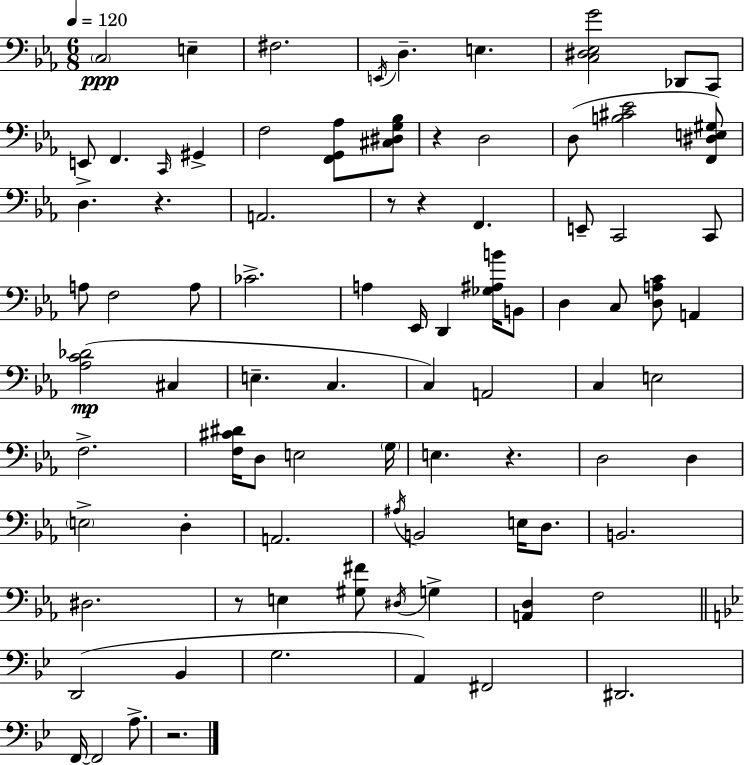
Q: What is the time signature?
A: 6/8